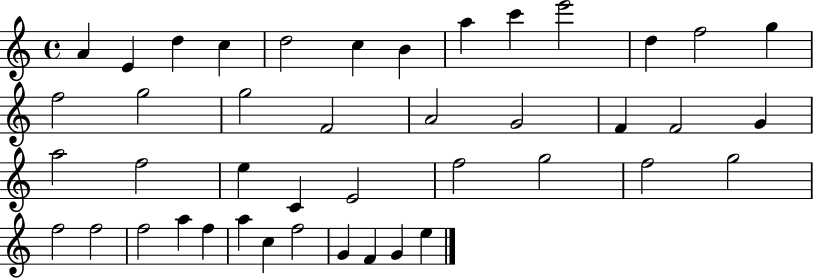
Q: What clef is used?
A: treble